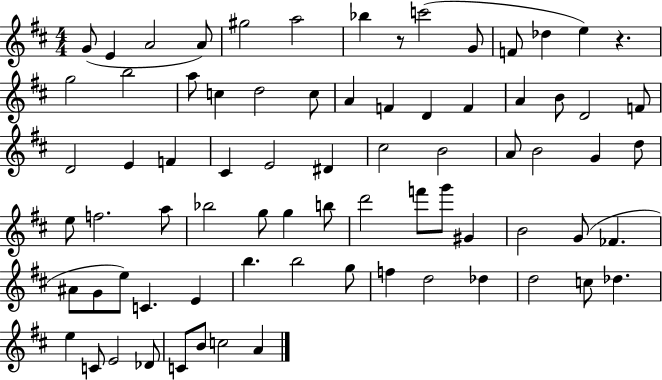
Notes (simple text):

G4/e E4/q A4/h A4/e G#5/h A5/h Bb5/q R/e C6/h G4/e F4/e Db5/q E5/q R/q. G5/h B5/h A5/e C5/q D5/h C5/e A4/q F4/q D4/q F4/q A4/q B4/e D4/h F4/e D4/h E4/q F4/q C#4/q E4/h D#4/q C#5/h B4/h A4/e B4/h G4/q D5/e E5/e F5/h. A5/e Bb5/h G5/e G5/q B5/e D6/h F6/e G6/e G#4/q B4/h G4/e Fb4/q. A#4/e G4/e E5/e C4/q. E4/q B5/q. B5/h G5/e F5/q D5/h Db5/q D5/h C5/e Db5/q. E5/q C4/e E4/h Db4/e C4/e B4/e C5/h A4/q